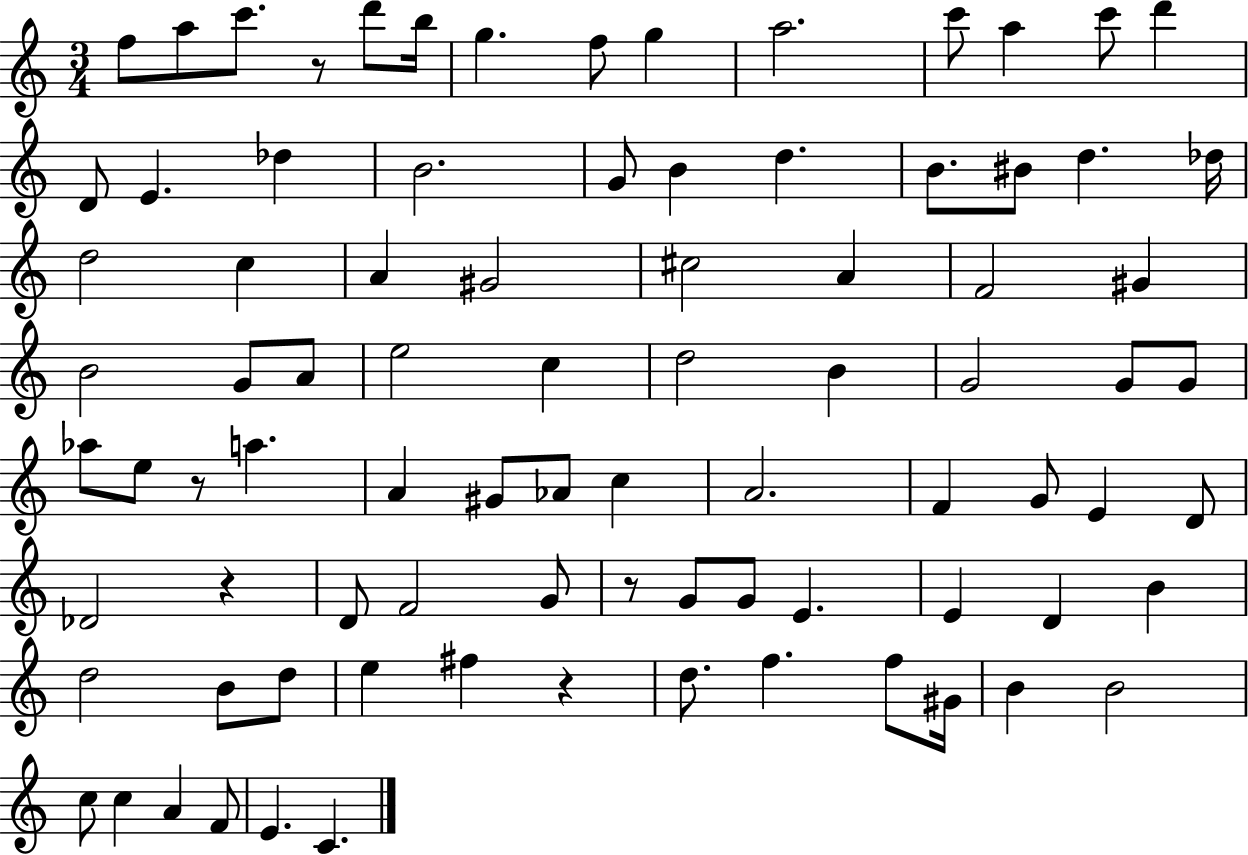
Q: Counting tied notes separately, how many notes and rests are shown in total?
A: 86